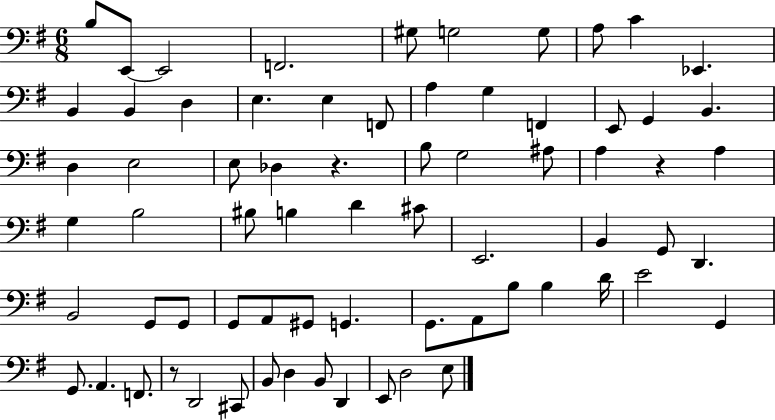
{
  \clef bass
  \numericTimeSignature
  \time 6/8
  \key g \major
  b8 e,8~ e,2 | f,2. | gis8 g2 g8 | a8 c'4 ees,4. | \break b,4 b,4 d4 | e4. e4 f,8 | a4 g4 f,4 | e,8 g,4 b,4. | \break d4 e2 | e8 des4 r4. | b8 g2 ais8 | a4 r4 a4 | \break g4 b2 | bis8 b4 d'4 cis'8 | e,2. | b,4 g,8 d,4. | \break b,2 g,8 g,8 | g,8 a,8 gis,8 g,4. | g,8. a,8 b8 b4 d'16 | e'2 g,4 | \break g,8. a,4. f,8. | r8 d,2 cis,8 | b,8 d4 b,8 d,4 | e,8 d2 e8 | \break \bar "|."
}